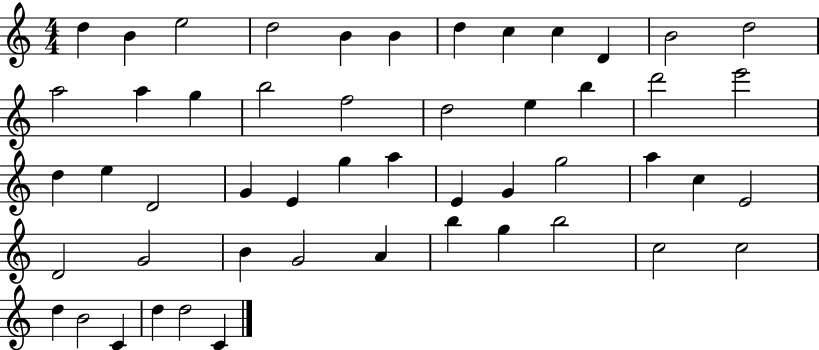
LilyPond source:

{
  \clef treble
  \numericTimeSignature
  \time 4/4
  \key c \major
  d''4 b'4 e''2 | d''2 b'4 b'4 | d''4 c''4 c''4 d'4 | b'2 d''2 | \break a''2 a''4 g''4 | b''2 f''2 | d''2 e''4 b''4 | d'''2 e'''2 | \break d''4 e''4 d'2 | g'4 e'4 g''4 a''4 | e'4 g'4 g''2 | a''4 c''4 e'2 | \break d'2 g'2 | b'4 g'2 a'4 | b''4 g''4 b''2 | c''2 c''2 | \break d''4 b'2 c'4 | d''4 d''2 c'4 | \bar "|."
}